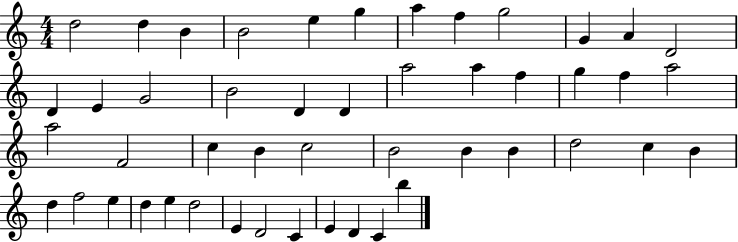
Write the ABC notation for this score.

X:1
T:
M:4/4
L:1/8
K:C
d4 d2 B2 | B4 e2 g2 | a2 f2 g4 | G2 A2 D4 |
D2 E2 G4 | B4 D2 D2 | a4 a2 f2 | g2 f2 a4 |
a4 F4 | c2 B2 c4 | B4 B2 B2 | d4 c2 B2 |
d2 f4 e2 | d2 e2 d4 | E2 D4 C2 | E2 D2 C2 b2 |]